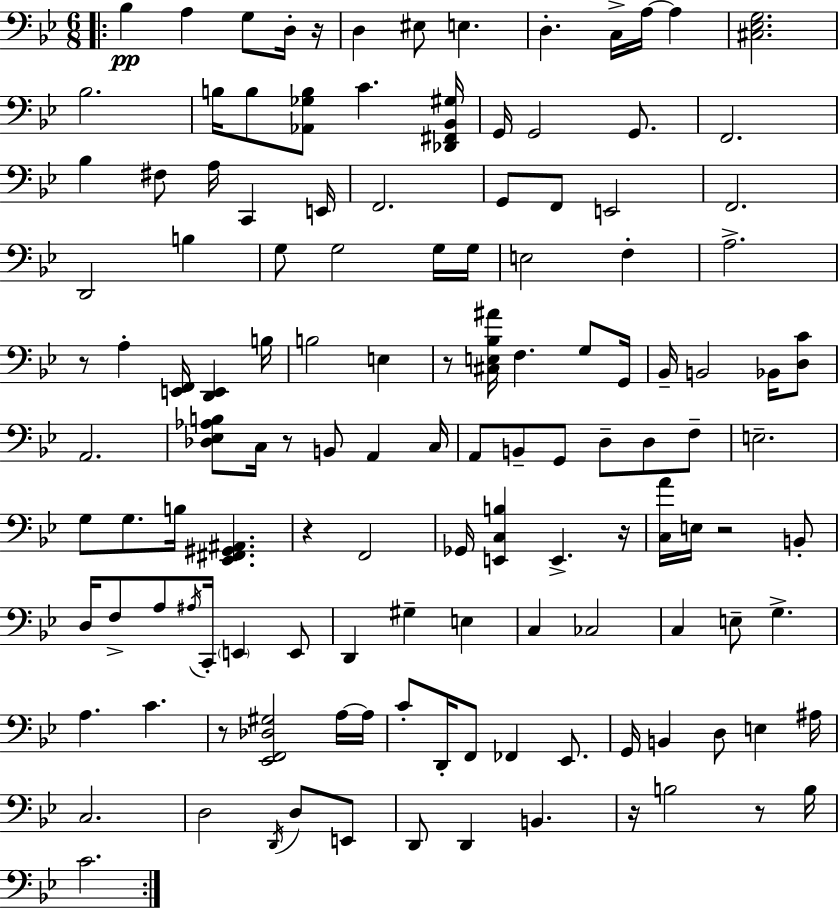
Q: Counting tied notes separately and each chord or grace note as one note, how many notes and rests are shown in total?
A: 130